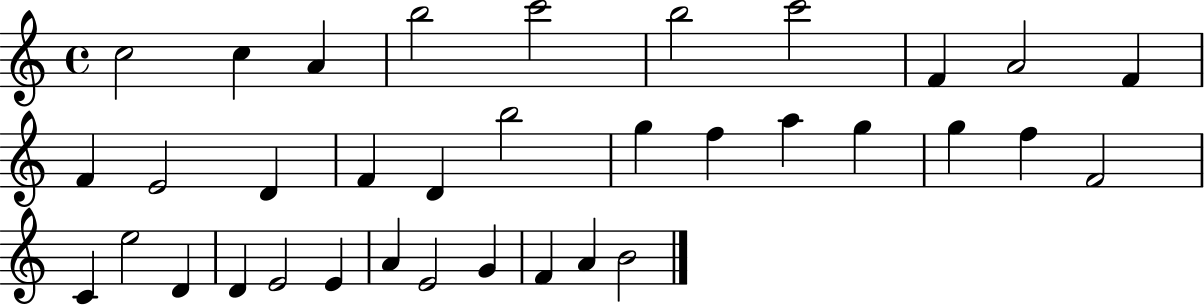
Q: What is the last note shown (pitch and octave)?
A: B4